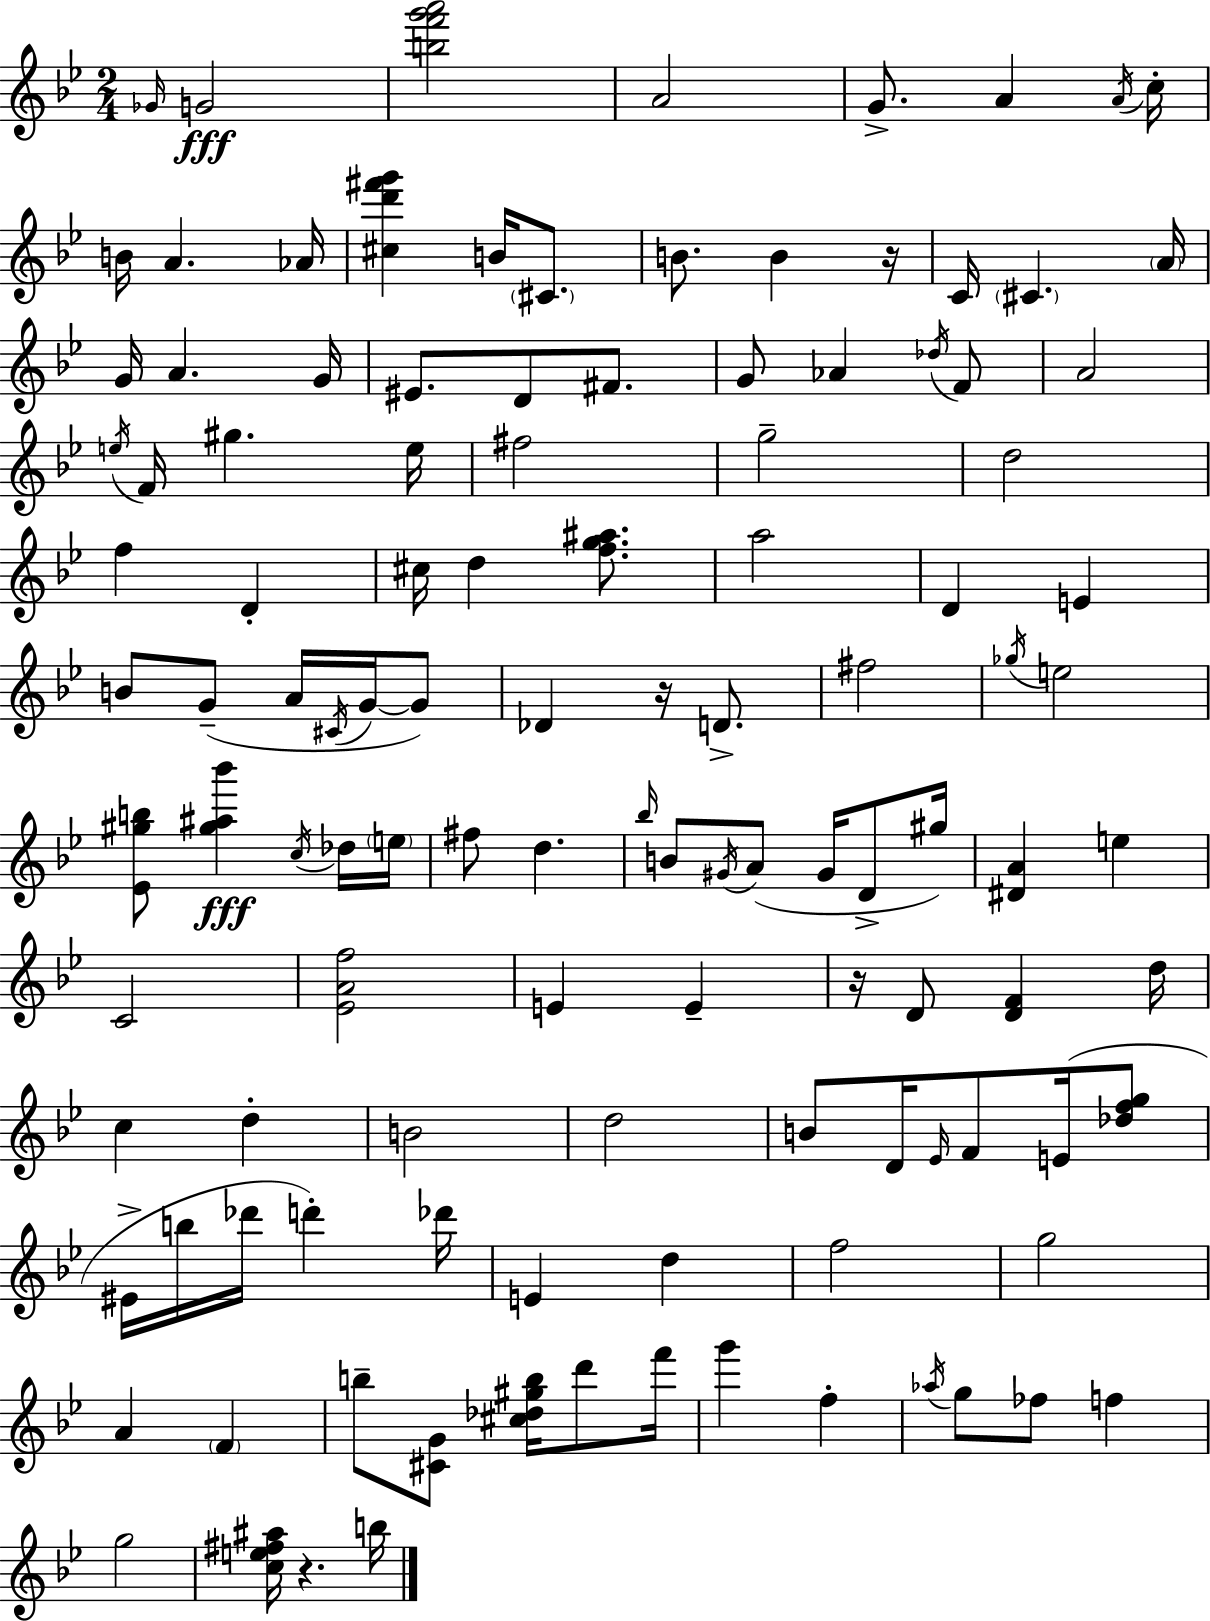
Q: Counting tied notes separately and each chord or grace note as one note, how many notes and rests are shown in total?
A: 118